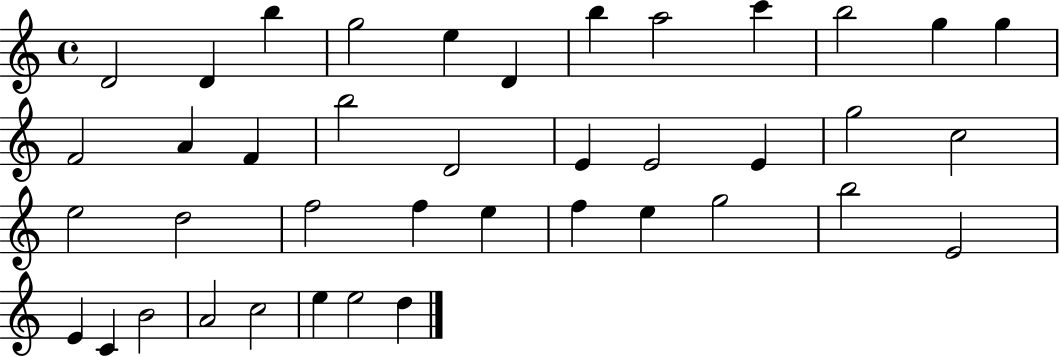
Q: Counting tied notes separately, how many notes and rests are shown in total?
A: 40